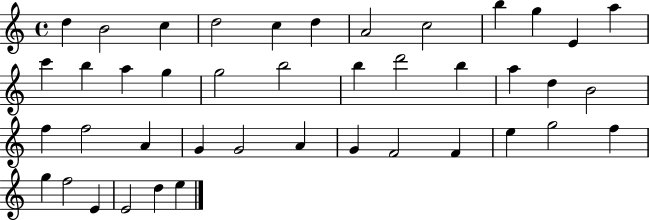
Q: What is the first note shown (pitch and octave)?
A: D5